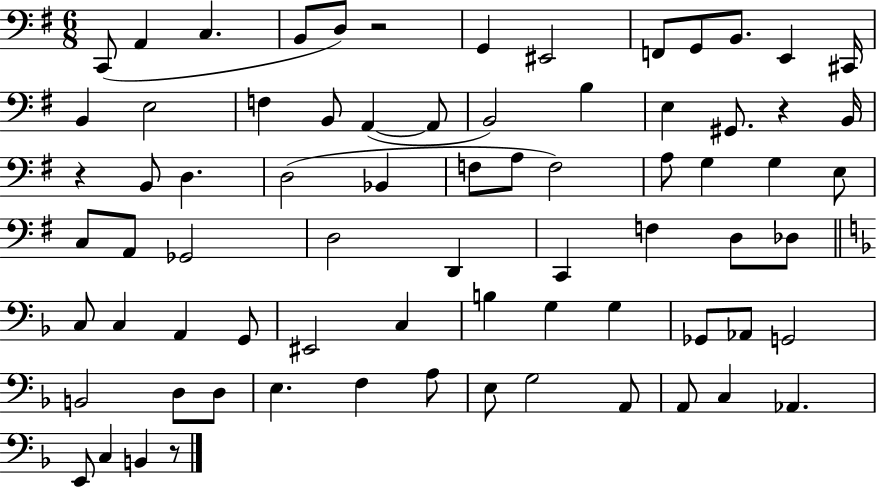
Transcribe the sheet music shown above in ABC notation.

X:1
T:
M:6/8
L:1/8
K:G clef=bass
(C,, A,,2 C,3 | B,, D,) z4 | G,,2 ^E,,4 | =F,, G,, B,,3/2 E,,2 ^C,,/2 |
B,,2 E,4 | =F,2 B,, (A,,2- A,, | B,,4) B,2 | E,2 ^G,,3/2 z2 B,,/2 |
z2 B,, D,3 | (D,4 _B,,2 | =F, A, =F,4) | A, G,2 G,2 E, |
C, A,, _G,,4 | D,4 D,,2 | C,,2 =F,2 D, _D, ||
K:Dm clef=bass
C, C,2 A,,2 G,, | ^E,,4 C,2 | =B,2 G,2 G,2 | _G,, _A,, =G,,4 |
=B,,4 D, D, | E,3 F,2 A, | E, G,4 A,, | A,, C,2 _A,,3 |
E,, C,2 =B,,2 z |]